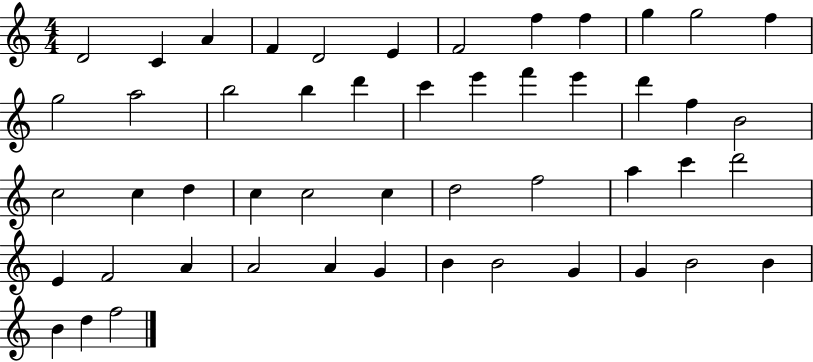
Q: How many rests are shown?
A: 0